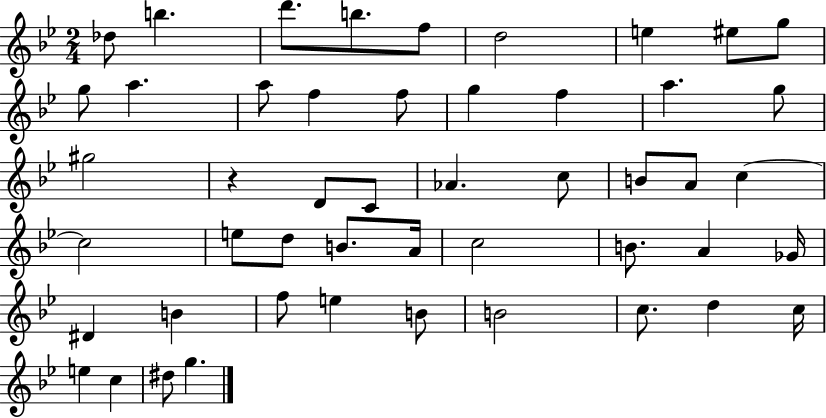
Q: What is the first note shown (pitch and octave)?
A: Db5